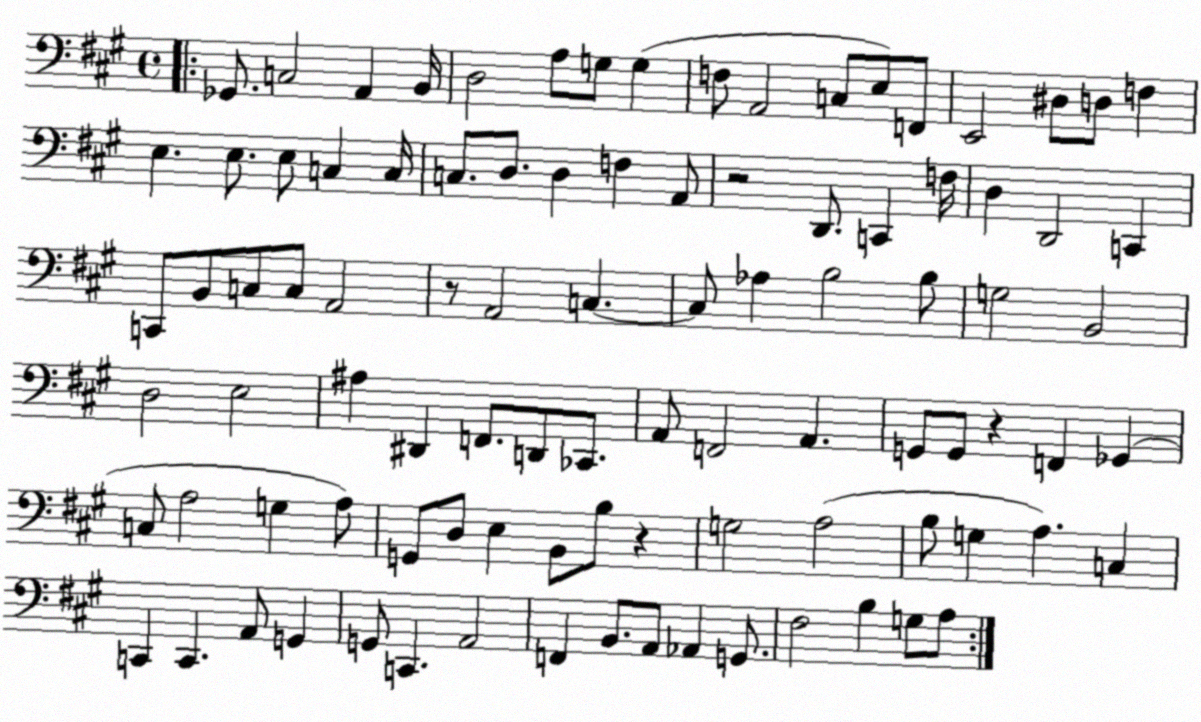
X:1
T:
M:C
L:1/8
K:A clef=bass
|: _G,,3/2 =C,4 A,,2 B,,/2 | D,4 A, =G, (=G,2 | =F, A,,4 =C, E,) =F,, | E,,4 ^D, =D, =F,2 |
E,3 E,3/2 E, =C,2 =C,/2 | =C,3/2 D,3/2 D,2 =F,2 A,, | z4 D,,3/2 =C,,2 =F,/2 | D,2 D,,4 =C,,2 |
=C,, B,, =C, =C, A,,4 | z A,,4 =C,3- | =C, _A,2 B,4 B, | =G,4 B,,4 |
D,4 E,4 | ^A,2 ^D,,2 =F,,3/2 =D,, _C,,3/2 | A,, =F,,4 A,,3 | =G,, =G,, z2 =F,,2 (_G,,2 |
=C, A,4 =G,2 A,) | =G,, D, E,2 B,, B, z2 | =G,4 (A,4 | B, =G,2 A,3) =C,2 |
=C,,2 =C,,3 A,, =G,,2 | =G,, =C,,3 A,,4 | =F,,2 B,,3/2 A,, _A,,2 =G,,3/2 | F,4 B,2 =G, A, :|